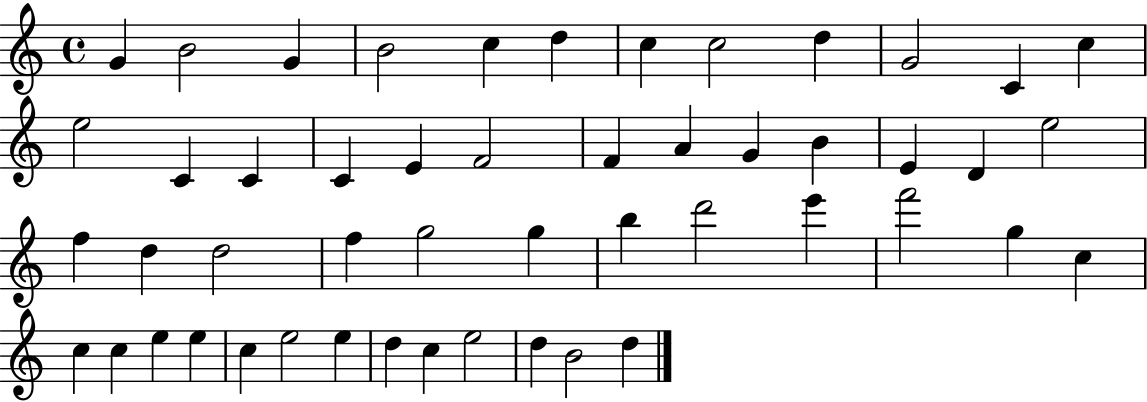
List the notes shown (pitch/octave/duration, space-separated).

G4/q B4/h G4/q B4/h C5/q D5/q C5/q C5/h D5/q G4/h C4/q C5/q E5/h C4/q C4/q C4/q E4/q F4/h F4/q A4/q G4/q B4/q E4/q D4/q E5/h F5/q D5/q D5/h F5/q G5/h G5/q B5/q D6/h E6/q F6/h G5/q C5/q C5/q C5/q E5/q E5/q C5/q E5/h E5/q D5/q C5/q E5/h D5/q B4/h D5/q